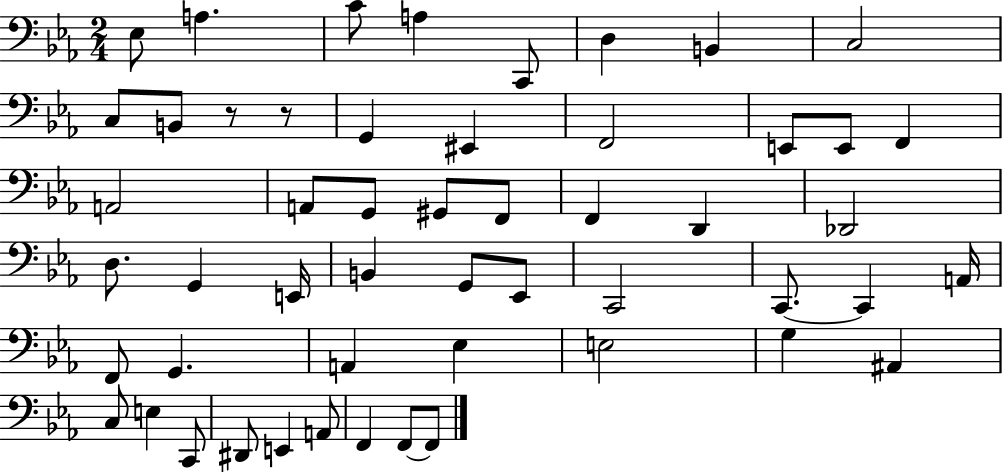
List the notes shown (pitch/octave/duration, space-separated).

Eb3/e A3/q. C4/e A3/q C2/e D3/q B2/q C3/h C3/e B2/e R/e R/e G2/q E#2/q F2/h E2/e E2/e F2/q A2/h A2/e G2/e G#2/e F2/e F2/q D2/q Db2/h D3/e. G2/q E2/s B2/q G2/e Eb2/e C2/h C2/e. C2/q A2/s F2/e G2/q. A2/q Eb3/q E3/h G3/q A#2/q C3/e E3/q C2/e D#2/e E2/q A2/e F2/q F2/e F2/e